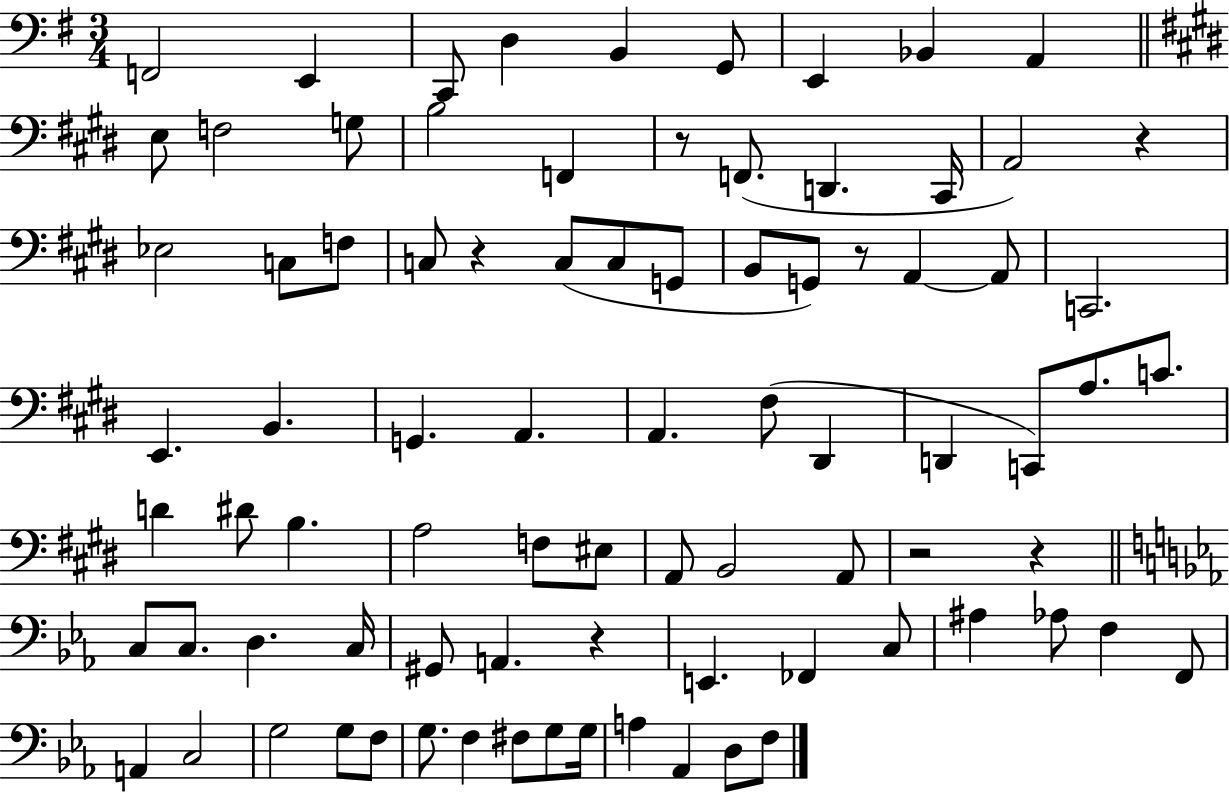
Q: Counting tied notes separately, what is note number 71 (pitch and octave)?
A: F#3